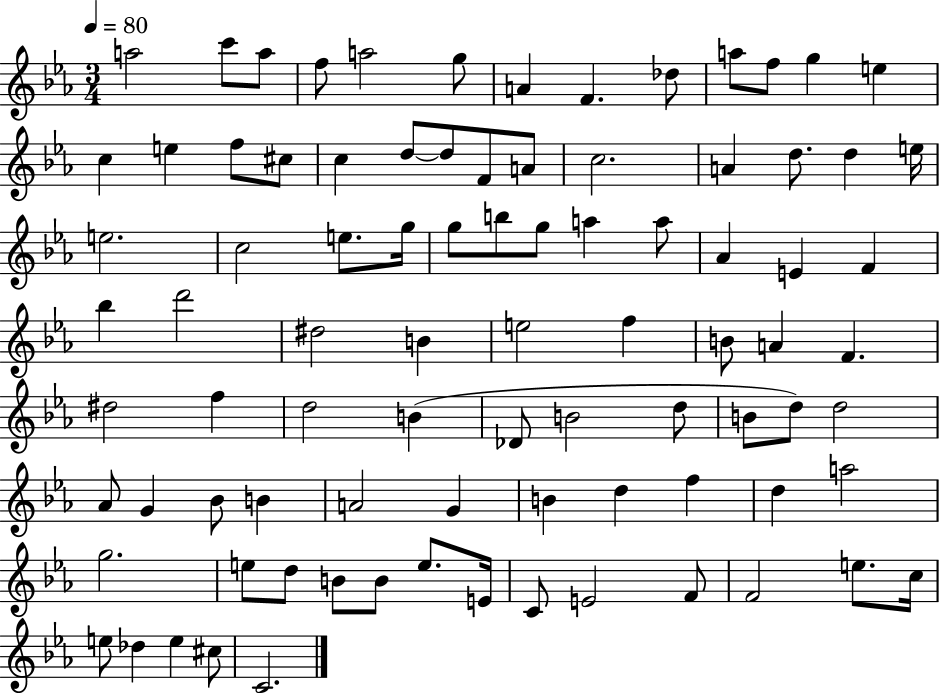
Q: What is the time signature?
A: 3/4